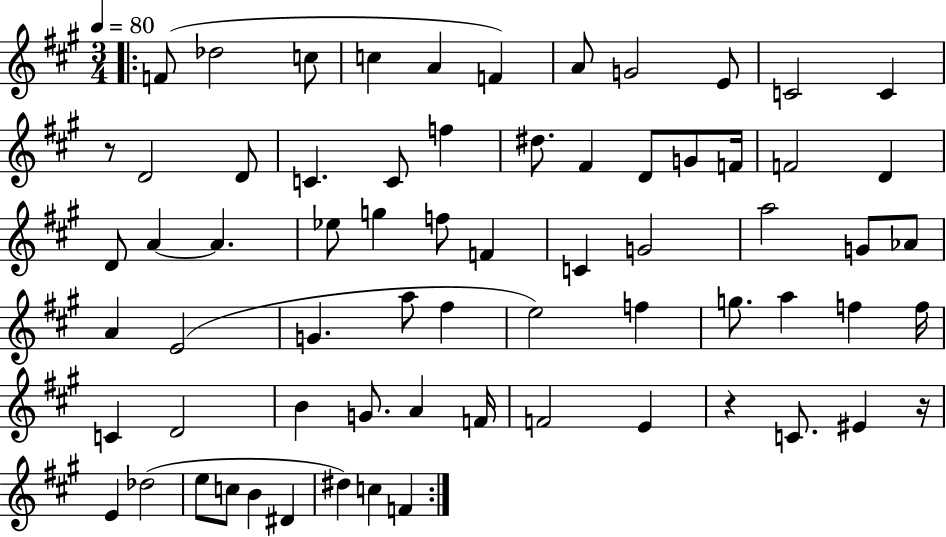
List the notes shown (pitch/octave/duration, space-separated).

F4/e Db5/h C5/e C5/q A4/q F4/q A4/e G4/h E4/e C4/h C4/q R/e D4/h D4/e C4/q. C4/e F5/q D#5/e. F#4/q D4/e G4/e F4/s F4/h D4/q D4/e A4/q A4/q. Eb5/e G5/q F5/e F4/q C4/q G4/h A5/h G4/e Ab4/e A4/q E4/h G4/q. A5/e F#5/q E5/h F5/q G5/e. A5/q F5/q F5/s C4/q D4/h B4/q G4/e. A4/q F4/s F4/h E4/q R/q C4/e. E#4/q R/s E4/q Db5/h E5/e C5/e B4/q D#4/q D#5/q C5/q F4/q